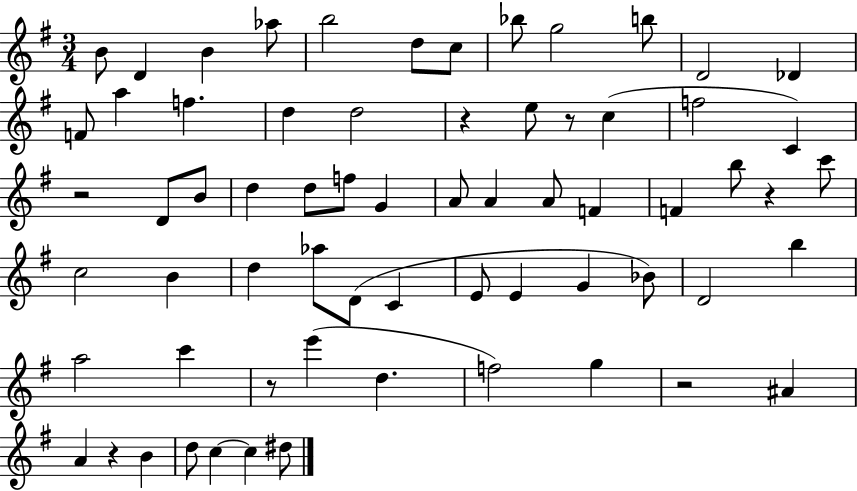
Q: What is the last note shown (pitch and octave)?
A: D#5